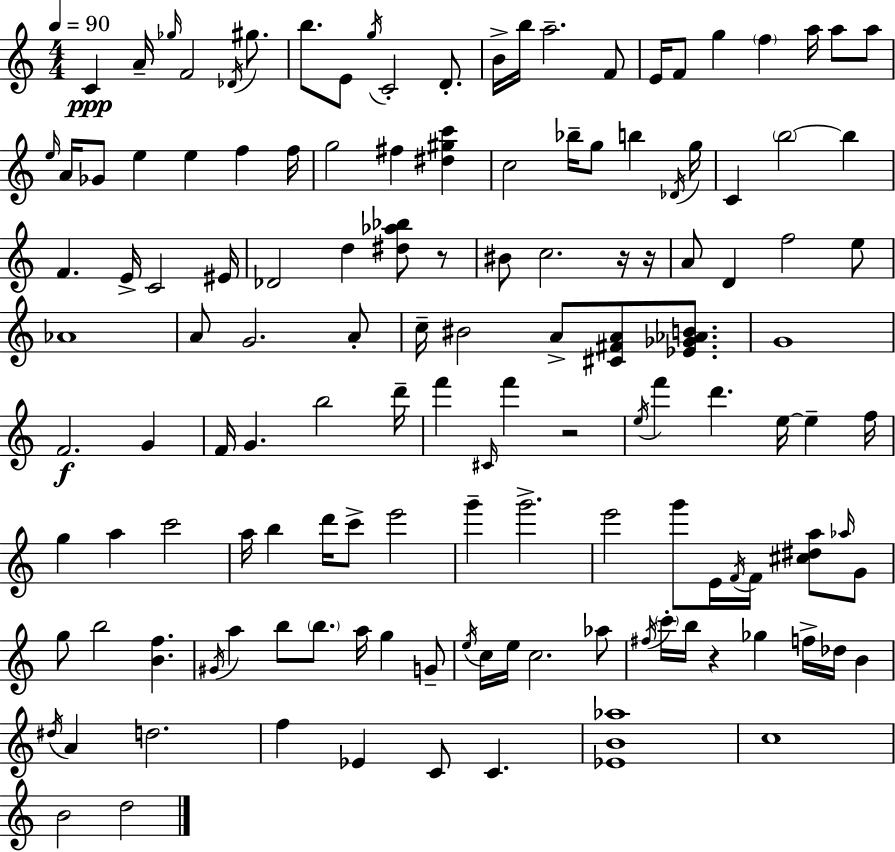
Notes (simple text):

C4/q A4/s {Gb5/s} F4/h {Db4/s} G#5/e. B5/e. E4/e {G5/s} C4/h D4/e. B4/s B5/s A5/h. F4/e E4/s F4/e G5/q F5/q A5/s A5/e A5/e {E5/s} A4/s Gb4/e E5/q E5/q F5/q F5/s G5/h F#5/q [D#5,G#5,C6]/q C5/h Bb5/s G5/e B5/q {Db4/s} G5/s C4/q B5/h B5/q F4/q. E4/s C4/h E#4/s Db4/h D5/q [D#5,Ab5,Bb5]/e R/e B#4/e C5/h. R/s R/s A4/e D4/q F5/h E5/e Ab4/w A4/e G4/h. A4/e C5/s B#4/h A4/e [C#4,F#4,A4]/e [Eb4,Gb4,Ab4,B4]/e. G4/w F4/h. G4/q F4/s G4/q. B5/h D6/s F6/q {C#4/s} F6/q R/h {E5/s} F6/q D6/q. E5/s E5/q F5/s G5/q A5/q C6/h A5/s B5/q D6/s C6/e E6/h G6/q G6/h. E6/h G6/e E4/s {F4/s} F4/s [C#5,D#5,A5]/e {Ab5/s} G4/e G5/e B5/h [B4,F5]/q. {G#4/s} A5/q B5/e B5/e. A5/s G5/q G4/e {E5/s} C5/s E5/s C5/h. Ab5/e {F#5/s} C6/s B5/s R/q Gb5/q F5/s Db5/s B4/q {D#5/s} A4/q D5/h. F5/q Eb4/q C4/e C4/q. [Eb4,B4,Ab5]/w C5/w B4/h D5/h